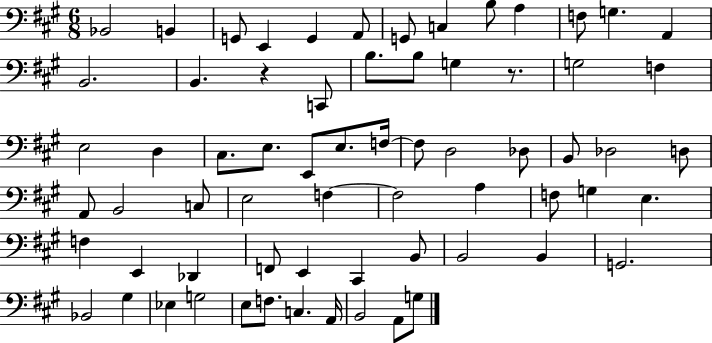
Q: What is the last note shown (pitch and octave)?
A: G3